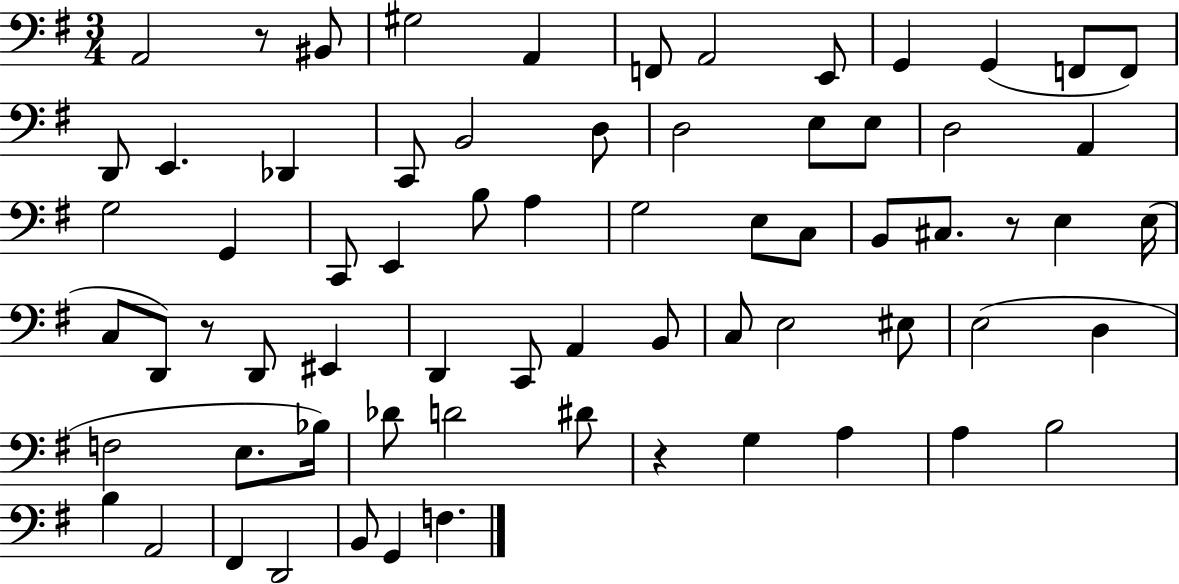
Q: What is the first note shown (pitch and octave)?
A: A2